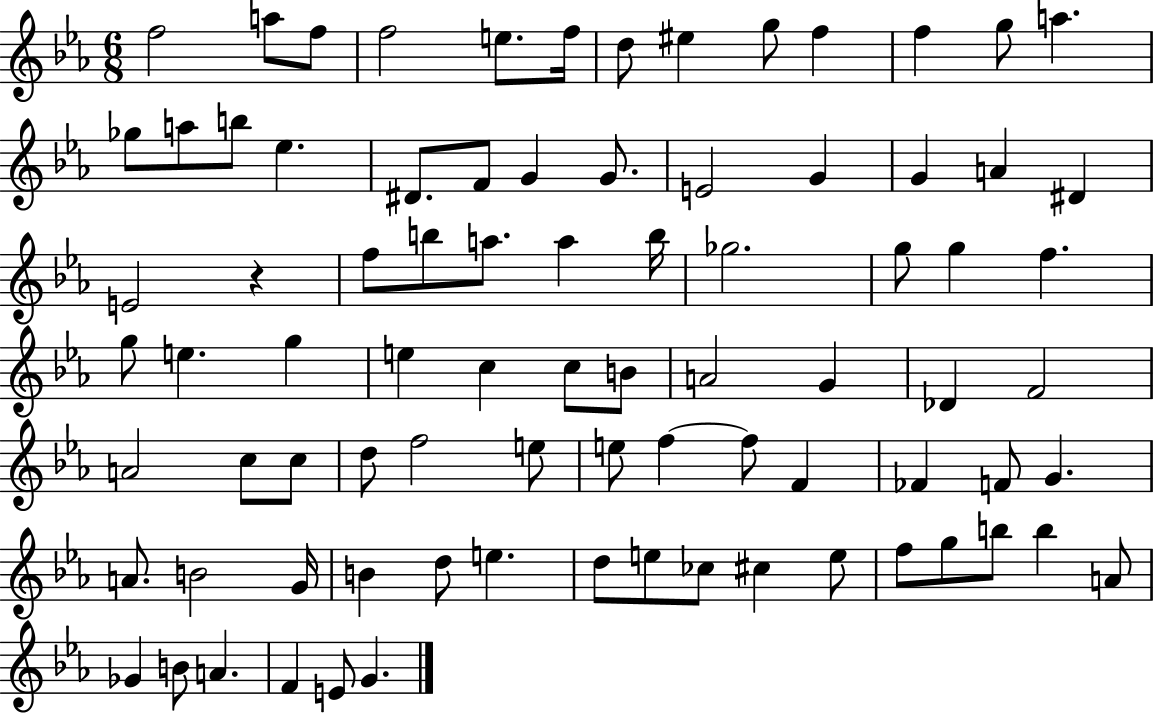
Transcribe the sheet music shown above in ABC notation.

X:1
T:
M:6/8
L:1/8
K:Eb
f4 =a f | f4 =e3/2 f/2 | d ^e2 g f2 | f2 g =a3 |
_g =a =b e3 | ^D3/2 F G2 G3/2 | =E4 G2 | G2 =A2 ^D2 |
=E4 z2 | f =b =a3/2 =a2 =b/2 | _g6 | g g2 f3 |
g =e3 g2 | =e2 c2 c =B | =A4 G2 | _D2 F4 |
=A4 c c | d f4 =e | =e f2- f F2 | _F2 =F G3 |
=A3/2 =B4 G/2 | =B2 d =e3 | d =e _c ^c2 =e | f g =b =b2 =A |
_G2 =B =A3 | F2 =E G3 |]